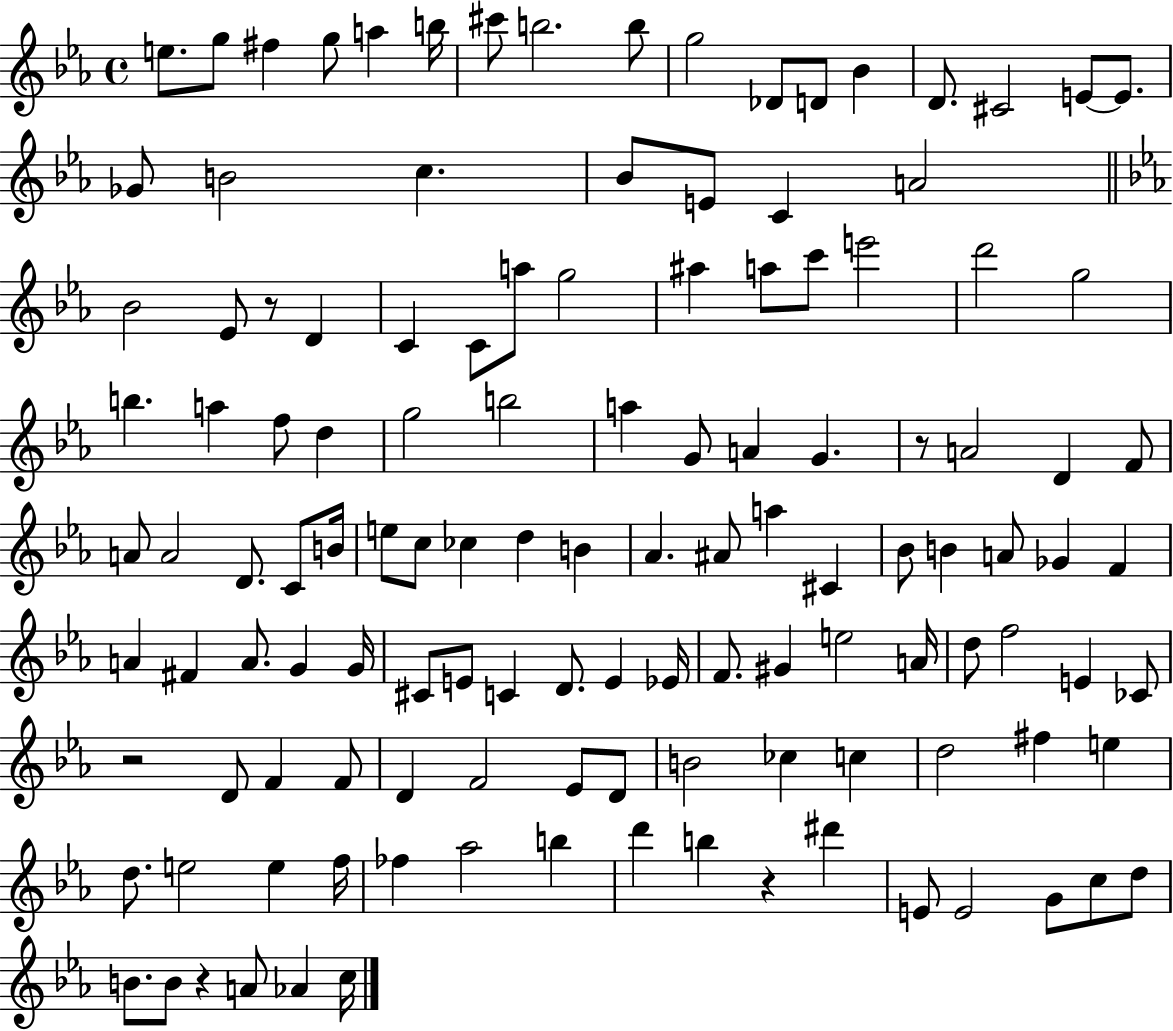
{
  \clef treble
  \time 4/4
  \defaultTimeSignature
  \key ees \major
  e''8. g''8 fis''4 g''8 a''4 b''16 | cis'''8 b''2. b''8 | g''2 des'8 d'8 bes'4 | d'8. cis'2 e'8~ e'8. | \break ges'8 b'2 c''4. | bes'8 e'8 c'4 a'2 | \bar "||" \break \key c \minor bes'2 ees'8 r8 d'4 | c'4 c'8 a''8 g''2 | ais''4 a''8 c'''8 e'''2 | d'''2 g''2 | \break b''4. a''4 f''8 d''4 | g''2 b''2 | a''4 g'8 a'4 g'4. | r8 a'2 d'4 f'8 | \break a'8 a'2 d'8. c'8 b'16 | e''8 c''8 ces''4 d''4 b'4 | aes'4. ais'8 a''4 cis'4 | bes'8 b'4 a'8 ges'4 f'4 | \break a'4 fis'4 a'8. g'4 g'16 | cis'8 e'8 c'4 d'8. e'4 ees'16 | f'8. gis'4 e''2 a'16 | d''8 f''2 e'4 ces'8 | \break r2 d'8 f'4 f'8 | d'4 f'2 ees'8 d'8 | b'2 ces''4 c''4 | d''2 fis''4 e''4 | \break d''8. e''2 e''4 f''16 | fes''4 aes''2 b''4 | d'''4 b''4 r4 dis'''4 | e'8 e'2 g'8 c''8 d''8 | \break b'8. b'8 r4 a'8 aes'4 c''16 | \bar "|."
}